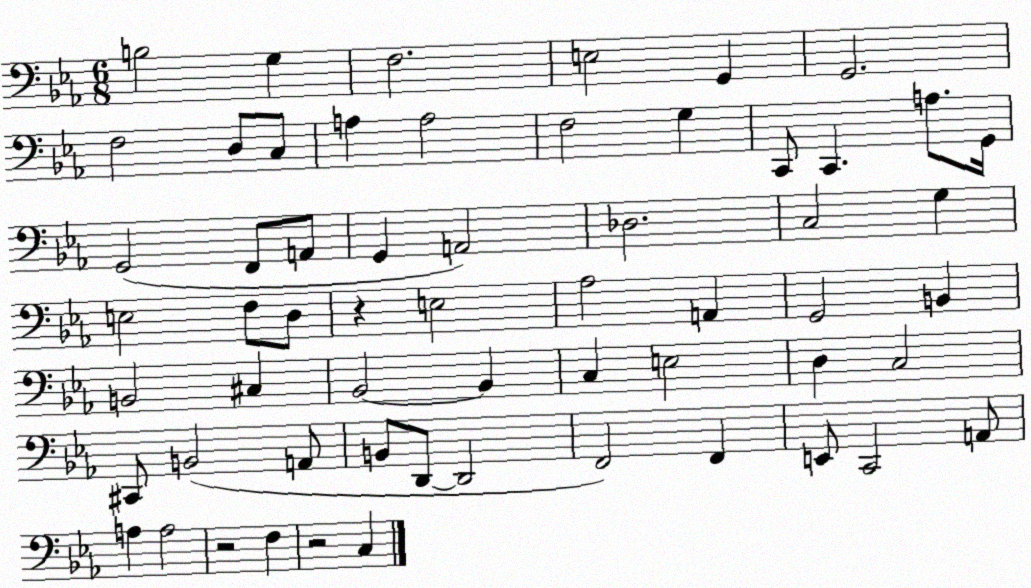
X:1
T:
M:6/8
L:1/8
K:Eb clef=bass
=B,4 G,2 | F,6 | =E,4 G,,2 | G,,6 |
F,4 D, C, | =A,2 =A,4 | F,4 G,2 | C,, C,,3 =A,3/2 G,,/2 |
(G,,4 F,, =A,, | G,,2 =A,,4) | _D,6 | C,4 G,2 |
=E,4 F, D, | z2 =E,4 | A,4 =A,,2 | G,,4 =B,,2 |
=B,,4 ^C,2 | B,,4- B,,2 | C,2 =E,4 | D,2 C,4 |
^C,, (=B,,4 =A,, | =B,, D,,- D,,4 | F,,4) F,,2 | =E,, C,,4 =A,, |
=A,2 =A,4 | z4 F,2 | z4 C,2 |]